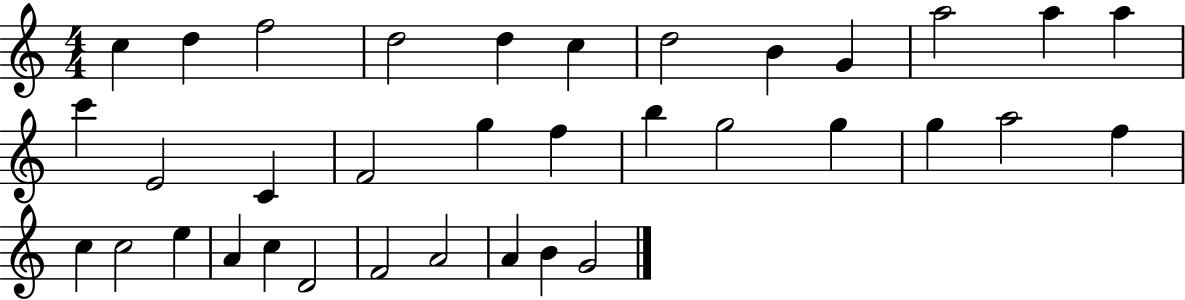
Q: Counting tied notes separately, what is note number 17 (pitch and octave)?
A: G5